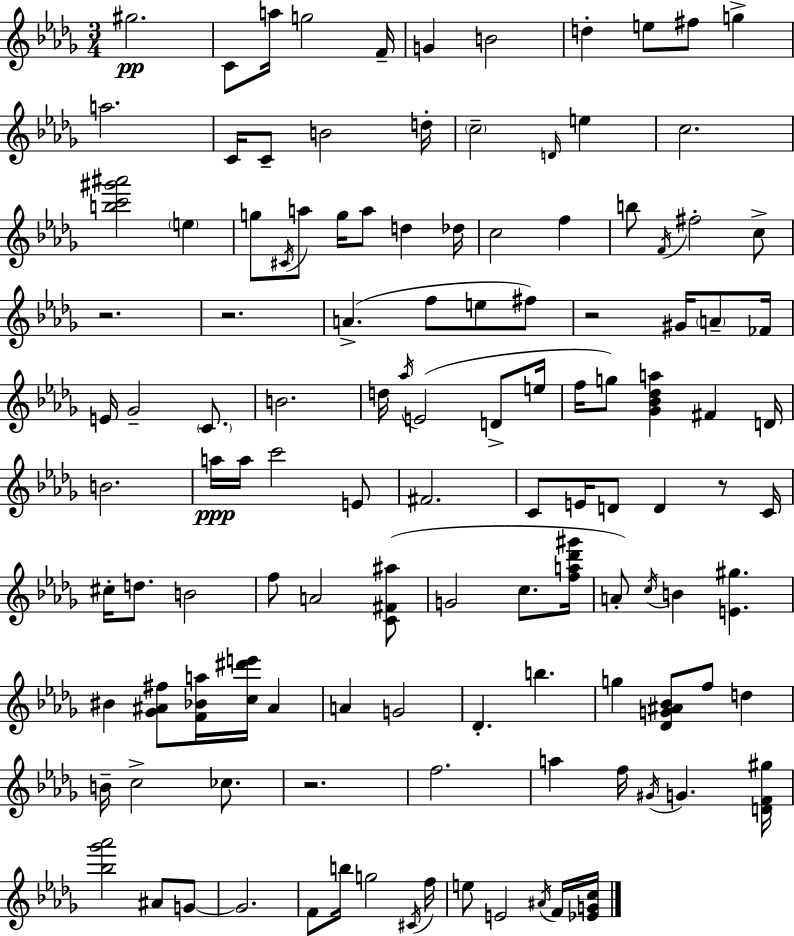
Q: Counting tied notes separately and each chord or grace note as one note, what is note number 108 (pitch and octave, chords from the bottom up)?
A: B5